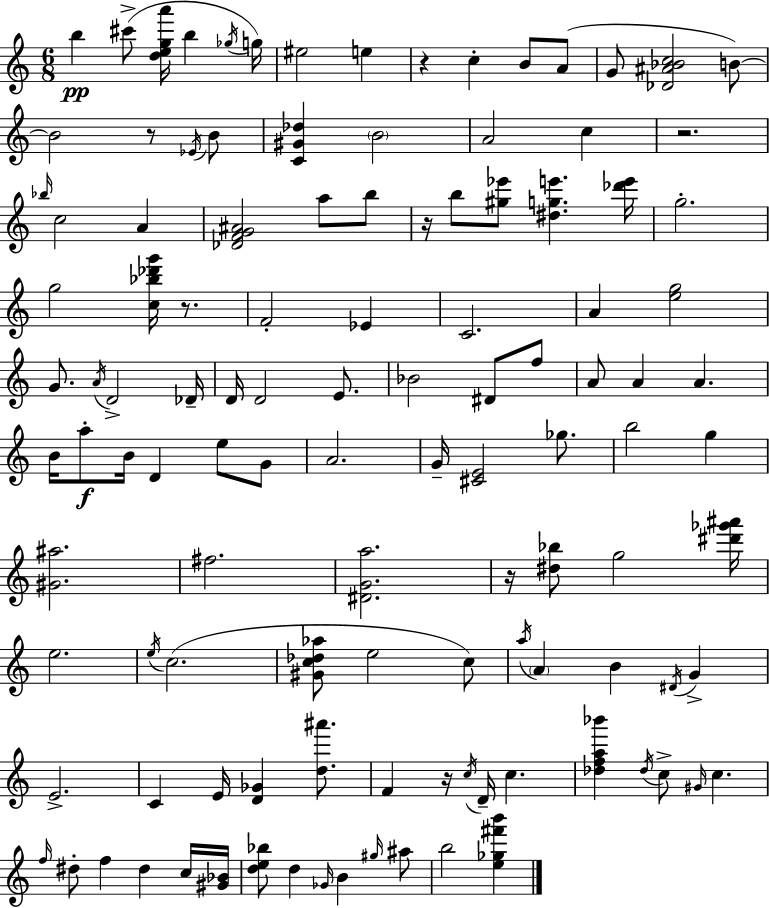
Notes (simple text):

B5/q C#6/e [D5,E5,G5,A6]/s B5/q {Gb5/s} G5/s E#5/h E5/q R/q C5/q B4/e A4/e G4/e [Db4,A#4,Bb4,C5]/h B4/e B4/h R/e {Eb4/s} B4/e [C4,G#4,Db5]/q B4/h A4/h C5/q R/h. {Bb5/s} C5/h A4/q [Db4,F4,G4,A#4]/h A5/e B5/e R/s B5/e [G#5,Eb6]/e [D#5,G5,E6]/q. [Db6,E6]/s G5/h. G5/h [C5,Bb5,Db6,G6]/s R/e. F4/h Eb4/q C4/h. A4/q [E5,G5]/h G4/e. {A4/s} D4/h Db4/s D4/s D4/h E4/e. Bb4/h D#4/e F5/e A4/e A4/q A4/q. B4/s A5/e B4/s D4/q E5/e G4/e A4/h. G4/s [C#4,E4]/h Gb5/e. B5/h G5/q [G#4,A#5]/h. F#5/h. [D#4,G4,A5]/h. R/s [D#5,Bb5]/e G5/h [D#6,Gb6,A#6]/s E5/h. {E5/s} C5/h. [G#4,C5,Db5,Ab5]/e E5/h C5/e {A5/s} A4/q B4/q {D#4/s} G4/q E4/h. C4/q E4/s [D4,Gb4]/q [D5,A#6]/e. F4/q R/s {C5/s} D4/s C5/q. [Db5,F5,A5,Bb6]/q {Db5/s} C5/e {G#4/s} C5/q. {F5/s} D#5/e F5/q D#5/q C5/s [G#4,Bb4]/s [D5,E5,Bb5]/e D5/q {Gb4/s} B4/q {G#5/s} A#5/e B5/h [E5,Gb5,F#6,B6]/q